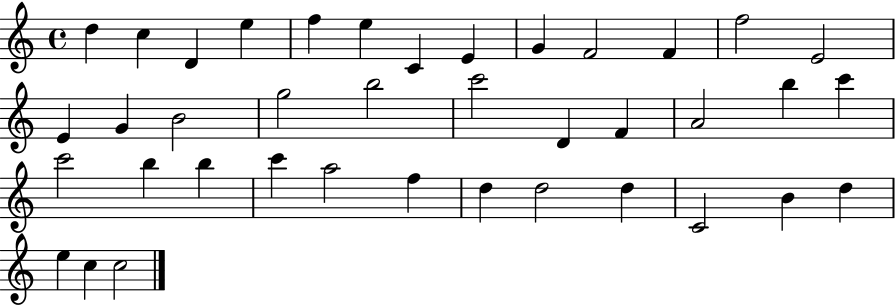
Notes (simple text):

D5/q C5/q D4/q E5/q F5/q E5/q C4/q E4/q G4/q F4/h F4/q F5/h E4/h E4/q G4/q B4/h G5/h B5/h C6/h D4/q F4/q A4/h B5/q C6/q C6/h B5/q B5/q C6/q A5/h F5/q D5/q D5/h D5/q C4/h B4/q D5/q E5/q C5/q C5/h